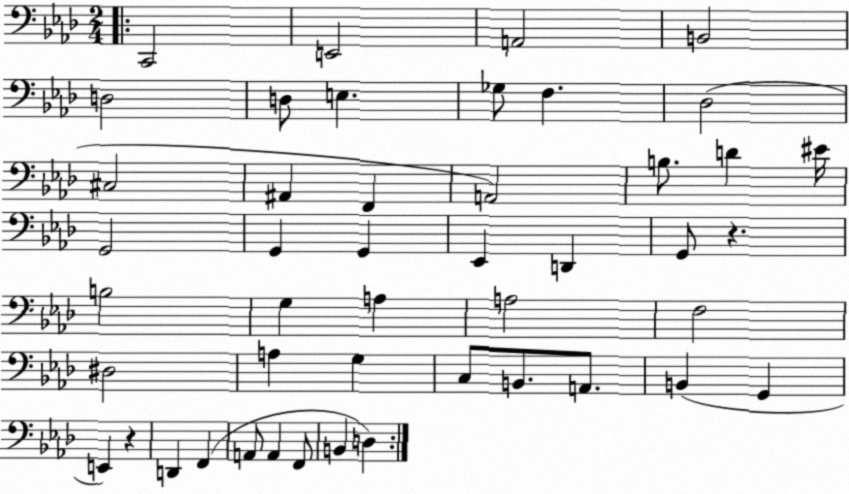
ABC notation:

X:1
T:
M:2/4
L:1/8
K:Ab clef=bass
|: C,,4 | =E,,4 | =A,,4 | =B,,4 |
=D,4 | =D, =E,3 | _G, F,3 | (D,4 |
^C,4 | ^A,,2 F,,2 | =A,,4) | =B,3/2 =D2 ^E/2 |
G,,4 | G,,2 G,,2 | E,,2 =D,,2 | G,, z3 |
=B,4 | G,2 =A,2 | =A,4 | F,4 |
^D,4 | =A,2 G,2 | C, =B,,3/2 =A,,3/2 | (=B,,2 G,,2 |
=E,,2) z2 | =D,,2 (F,,2 | =A,, =A,,2 F,, | =B,,2 =D,2) :|